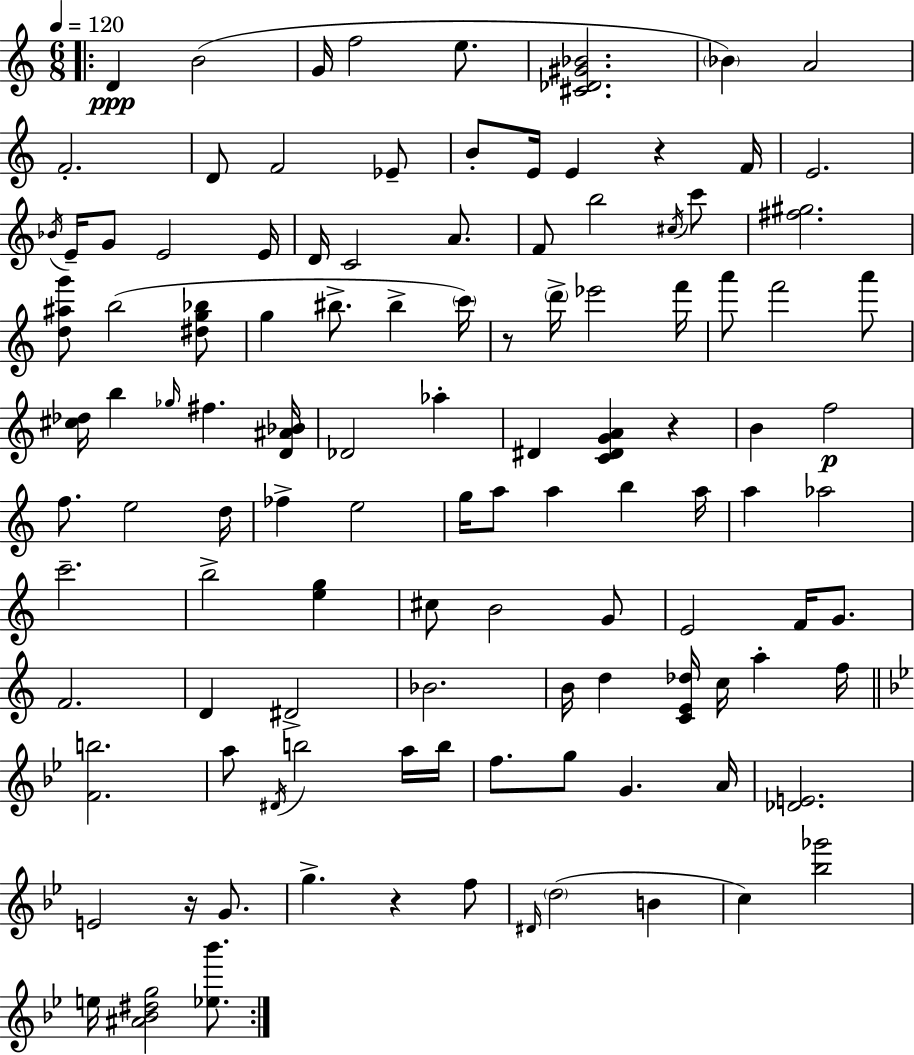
X:1
T:
M:6/8
L:1/8
Q:1/4=120
K:Am
|: !ppp!D2 (B4 | G/2 f4 e3/2 | [^C_D^G_B]6 | _B2) A4 |
.F6 | D F4 !tenuto!_E | .B E/2 E2 z2 F/2 | E6 |
{/_B/2} !tenuto!E/2 G E4 E/2 | D/2 C4 A3/2 | F b4 {/^c/2} =c' | [^f^g]6 |
[d^ag'] (b4 [^dg_b] | g2 !accent!^b3/2 !accent!^b2 c'/2) | z !accent!d'/2 _e'4 f'/2 | a' f'4 a' |
[^c_d]/2 b2 {_g/2} ^f3 [=D^A_B]/2 | _D4 ._a2 | ^D2 [C^DGA]2 z2 | B2 !p!f4 |
f3/2 e4 d/2 | !accent!_f2 e4 | g/2 a a2 b2 a/2 | a2 _a4 |
!tenuto!c'6 | !accent!b4 [eg]2 | ^c B4 G | E4 F/2 G3/2 |
F6 | D2 !accent!^D4 | _B6 | B/2 d2 [CE_d]/2 c/2 .a2 f/2 ||
K:Gm
[F=b]6 | a {/^D/2} =b4 a/2 =b/2 | f3/2 g G3 A/2 | [_D=E]6 |
=E4 z/2 G3/2 | !accent!g3 z2 f | {^D/2} (=d4 =B2 | c2) [b_g']4 |
=e/2 [^AB^dg]4 [_eb']3/2 :|